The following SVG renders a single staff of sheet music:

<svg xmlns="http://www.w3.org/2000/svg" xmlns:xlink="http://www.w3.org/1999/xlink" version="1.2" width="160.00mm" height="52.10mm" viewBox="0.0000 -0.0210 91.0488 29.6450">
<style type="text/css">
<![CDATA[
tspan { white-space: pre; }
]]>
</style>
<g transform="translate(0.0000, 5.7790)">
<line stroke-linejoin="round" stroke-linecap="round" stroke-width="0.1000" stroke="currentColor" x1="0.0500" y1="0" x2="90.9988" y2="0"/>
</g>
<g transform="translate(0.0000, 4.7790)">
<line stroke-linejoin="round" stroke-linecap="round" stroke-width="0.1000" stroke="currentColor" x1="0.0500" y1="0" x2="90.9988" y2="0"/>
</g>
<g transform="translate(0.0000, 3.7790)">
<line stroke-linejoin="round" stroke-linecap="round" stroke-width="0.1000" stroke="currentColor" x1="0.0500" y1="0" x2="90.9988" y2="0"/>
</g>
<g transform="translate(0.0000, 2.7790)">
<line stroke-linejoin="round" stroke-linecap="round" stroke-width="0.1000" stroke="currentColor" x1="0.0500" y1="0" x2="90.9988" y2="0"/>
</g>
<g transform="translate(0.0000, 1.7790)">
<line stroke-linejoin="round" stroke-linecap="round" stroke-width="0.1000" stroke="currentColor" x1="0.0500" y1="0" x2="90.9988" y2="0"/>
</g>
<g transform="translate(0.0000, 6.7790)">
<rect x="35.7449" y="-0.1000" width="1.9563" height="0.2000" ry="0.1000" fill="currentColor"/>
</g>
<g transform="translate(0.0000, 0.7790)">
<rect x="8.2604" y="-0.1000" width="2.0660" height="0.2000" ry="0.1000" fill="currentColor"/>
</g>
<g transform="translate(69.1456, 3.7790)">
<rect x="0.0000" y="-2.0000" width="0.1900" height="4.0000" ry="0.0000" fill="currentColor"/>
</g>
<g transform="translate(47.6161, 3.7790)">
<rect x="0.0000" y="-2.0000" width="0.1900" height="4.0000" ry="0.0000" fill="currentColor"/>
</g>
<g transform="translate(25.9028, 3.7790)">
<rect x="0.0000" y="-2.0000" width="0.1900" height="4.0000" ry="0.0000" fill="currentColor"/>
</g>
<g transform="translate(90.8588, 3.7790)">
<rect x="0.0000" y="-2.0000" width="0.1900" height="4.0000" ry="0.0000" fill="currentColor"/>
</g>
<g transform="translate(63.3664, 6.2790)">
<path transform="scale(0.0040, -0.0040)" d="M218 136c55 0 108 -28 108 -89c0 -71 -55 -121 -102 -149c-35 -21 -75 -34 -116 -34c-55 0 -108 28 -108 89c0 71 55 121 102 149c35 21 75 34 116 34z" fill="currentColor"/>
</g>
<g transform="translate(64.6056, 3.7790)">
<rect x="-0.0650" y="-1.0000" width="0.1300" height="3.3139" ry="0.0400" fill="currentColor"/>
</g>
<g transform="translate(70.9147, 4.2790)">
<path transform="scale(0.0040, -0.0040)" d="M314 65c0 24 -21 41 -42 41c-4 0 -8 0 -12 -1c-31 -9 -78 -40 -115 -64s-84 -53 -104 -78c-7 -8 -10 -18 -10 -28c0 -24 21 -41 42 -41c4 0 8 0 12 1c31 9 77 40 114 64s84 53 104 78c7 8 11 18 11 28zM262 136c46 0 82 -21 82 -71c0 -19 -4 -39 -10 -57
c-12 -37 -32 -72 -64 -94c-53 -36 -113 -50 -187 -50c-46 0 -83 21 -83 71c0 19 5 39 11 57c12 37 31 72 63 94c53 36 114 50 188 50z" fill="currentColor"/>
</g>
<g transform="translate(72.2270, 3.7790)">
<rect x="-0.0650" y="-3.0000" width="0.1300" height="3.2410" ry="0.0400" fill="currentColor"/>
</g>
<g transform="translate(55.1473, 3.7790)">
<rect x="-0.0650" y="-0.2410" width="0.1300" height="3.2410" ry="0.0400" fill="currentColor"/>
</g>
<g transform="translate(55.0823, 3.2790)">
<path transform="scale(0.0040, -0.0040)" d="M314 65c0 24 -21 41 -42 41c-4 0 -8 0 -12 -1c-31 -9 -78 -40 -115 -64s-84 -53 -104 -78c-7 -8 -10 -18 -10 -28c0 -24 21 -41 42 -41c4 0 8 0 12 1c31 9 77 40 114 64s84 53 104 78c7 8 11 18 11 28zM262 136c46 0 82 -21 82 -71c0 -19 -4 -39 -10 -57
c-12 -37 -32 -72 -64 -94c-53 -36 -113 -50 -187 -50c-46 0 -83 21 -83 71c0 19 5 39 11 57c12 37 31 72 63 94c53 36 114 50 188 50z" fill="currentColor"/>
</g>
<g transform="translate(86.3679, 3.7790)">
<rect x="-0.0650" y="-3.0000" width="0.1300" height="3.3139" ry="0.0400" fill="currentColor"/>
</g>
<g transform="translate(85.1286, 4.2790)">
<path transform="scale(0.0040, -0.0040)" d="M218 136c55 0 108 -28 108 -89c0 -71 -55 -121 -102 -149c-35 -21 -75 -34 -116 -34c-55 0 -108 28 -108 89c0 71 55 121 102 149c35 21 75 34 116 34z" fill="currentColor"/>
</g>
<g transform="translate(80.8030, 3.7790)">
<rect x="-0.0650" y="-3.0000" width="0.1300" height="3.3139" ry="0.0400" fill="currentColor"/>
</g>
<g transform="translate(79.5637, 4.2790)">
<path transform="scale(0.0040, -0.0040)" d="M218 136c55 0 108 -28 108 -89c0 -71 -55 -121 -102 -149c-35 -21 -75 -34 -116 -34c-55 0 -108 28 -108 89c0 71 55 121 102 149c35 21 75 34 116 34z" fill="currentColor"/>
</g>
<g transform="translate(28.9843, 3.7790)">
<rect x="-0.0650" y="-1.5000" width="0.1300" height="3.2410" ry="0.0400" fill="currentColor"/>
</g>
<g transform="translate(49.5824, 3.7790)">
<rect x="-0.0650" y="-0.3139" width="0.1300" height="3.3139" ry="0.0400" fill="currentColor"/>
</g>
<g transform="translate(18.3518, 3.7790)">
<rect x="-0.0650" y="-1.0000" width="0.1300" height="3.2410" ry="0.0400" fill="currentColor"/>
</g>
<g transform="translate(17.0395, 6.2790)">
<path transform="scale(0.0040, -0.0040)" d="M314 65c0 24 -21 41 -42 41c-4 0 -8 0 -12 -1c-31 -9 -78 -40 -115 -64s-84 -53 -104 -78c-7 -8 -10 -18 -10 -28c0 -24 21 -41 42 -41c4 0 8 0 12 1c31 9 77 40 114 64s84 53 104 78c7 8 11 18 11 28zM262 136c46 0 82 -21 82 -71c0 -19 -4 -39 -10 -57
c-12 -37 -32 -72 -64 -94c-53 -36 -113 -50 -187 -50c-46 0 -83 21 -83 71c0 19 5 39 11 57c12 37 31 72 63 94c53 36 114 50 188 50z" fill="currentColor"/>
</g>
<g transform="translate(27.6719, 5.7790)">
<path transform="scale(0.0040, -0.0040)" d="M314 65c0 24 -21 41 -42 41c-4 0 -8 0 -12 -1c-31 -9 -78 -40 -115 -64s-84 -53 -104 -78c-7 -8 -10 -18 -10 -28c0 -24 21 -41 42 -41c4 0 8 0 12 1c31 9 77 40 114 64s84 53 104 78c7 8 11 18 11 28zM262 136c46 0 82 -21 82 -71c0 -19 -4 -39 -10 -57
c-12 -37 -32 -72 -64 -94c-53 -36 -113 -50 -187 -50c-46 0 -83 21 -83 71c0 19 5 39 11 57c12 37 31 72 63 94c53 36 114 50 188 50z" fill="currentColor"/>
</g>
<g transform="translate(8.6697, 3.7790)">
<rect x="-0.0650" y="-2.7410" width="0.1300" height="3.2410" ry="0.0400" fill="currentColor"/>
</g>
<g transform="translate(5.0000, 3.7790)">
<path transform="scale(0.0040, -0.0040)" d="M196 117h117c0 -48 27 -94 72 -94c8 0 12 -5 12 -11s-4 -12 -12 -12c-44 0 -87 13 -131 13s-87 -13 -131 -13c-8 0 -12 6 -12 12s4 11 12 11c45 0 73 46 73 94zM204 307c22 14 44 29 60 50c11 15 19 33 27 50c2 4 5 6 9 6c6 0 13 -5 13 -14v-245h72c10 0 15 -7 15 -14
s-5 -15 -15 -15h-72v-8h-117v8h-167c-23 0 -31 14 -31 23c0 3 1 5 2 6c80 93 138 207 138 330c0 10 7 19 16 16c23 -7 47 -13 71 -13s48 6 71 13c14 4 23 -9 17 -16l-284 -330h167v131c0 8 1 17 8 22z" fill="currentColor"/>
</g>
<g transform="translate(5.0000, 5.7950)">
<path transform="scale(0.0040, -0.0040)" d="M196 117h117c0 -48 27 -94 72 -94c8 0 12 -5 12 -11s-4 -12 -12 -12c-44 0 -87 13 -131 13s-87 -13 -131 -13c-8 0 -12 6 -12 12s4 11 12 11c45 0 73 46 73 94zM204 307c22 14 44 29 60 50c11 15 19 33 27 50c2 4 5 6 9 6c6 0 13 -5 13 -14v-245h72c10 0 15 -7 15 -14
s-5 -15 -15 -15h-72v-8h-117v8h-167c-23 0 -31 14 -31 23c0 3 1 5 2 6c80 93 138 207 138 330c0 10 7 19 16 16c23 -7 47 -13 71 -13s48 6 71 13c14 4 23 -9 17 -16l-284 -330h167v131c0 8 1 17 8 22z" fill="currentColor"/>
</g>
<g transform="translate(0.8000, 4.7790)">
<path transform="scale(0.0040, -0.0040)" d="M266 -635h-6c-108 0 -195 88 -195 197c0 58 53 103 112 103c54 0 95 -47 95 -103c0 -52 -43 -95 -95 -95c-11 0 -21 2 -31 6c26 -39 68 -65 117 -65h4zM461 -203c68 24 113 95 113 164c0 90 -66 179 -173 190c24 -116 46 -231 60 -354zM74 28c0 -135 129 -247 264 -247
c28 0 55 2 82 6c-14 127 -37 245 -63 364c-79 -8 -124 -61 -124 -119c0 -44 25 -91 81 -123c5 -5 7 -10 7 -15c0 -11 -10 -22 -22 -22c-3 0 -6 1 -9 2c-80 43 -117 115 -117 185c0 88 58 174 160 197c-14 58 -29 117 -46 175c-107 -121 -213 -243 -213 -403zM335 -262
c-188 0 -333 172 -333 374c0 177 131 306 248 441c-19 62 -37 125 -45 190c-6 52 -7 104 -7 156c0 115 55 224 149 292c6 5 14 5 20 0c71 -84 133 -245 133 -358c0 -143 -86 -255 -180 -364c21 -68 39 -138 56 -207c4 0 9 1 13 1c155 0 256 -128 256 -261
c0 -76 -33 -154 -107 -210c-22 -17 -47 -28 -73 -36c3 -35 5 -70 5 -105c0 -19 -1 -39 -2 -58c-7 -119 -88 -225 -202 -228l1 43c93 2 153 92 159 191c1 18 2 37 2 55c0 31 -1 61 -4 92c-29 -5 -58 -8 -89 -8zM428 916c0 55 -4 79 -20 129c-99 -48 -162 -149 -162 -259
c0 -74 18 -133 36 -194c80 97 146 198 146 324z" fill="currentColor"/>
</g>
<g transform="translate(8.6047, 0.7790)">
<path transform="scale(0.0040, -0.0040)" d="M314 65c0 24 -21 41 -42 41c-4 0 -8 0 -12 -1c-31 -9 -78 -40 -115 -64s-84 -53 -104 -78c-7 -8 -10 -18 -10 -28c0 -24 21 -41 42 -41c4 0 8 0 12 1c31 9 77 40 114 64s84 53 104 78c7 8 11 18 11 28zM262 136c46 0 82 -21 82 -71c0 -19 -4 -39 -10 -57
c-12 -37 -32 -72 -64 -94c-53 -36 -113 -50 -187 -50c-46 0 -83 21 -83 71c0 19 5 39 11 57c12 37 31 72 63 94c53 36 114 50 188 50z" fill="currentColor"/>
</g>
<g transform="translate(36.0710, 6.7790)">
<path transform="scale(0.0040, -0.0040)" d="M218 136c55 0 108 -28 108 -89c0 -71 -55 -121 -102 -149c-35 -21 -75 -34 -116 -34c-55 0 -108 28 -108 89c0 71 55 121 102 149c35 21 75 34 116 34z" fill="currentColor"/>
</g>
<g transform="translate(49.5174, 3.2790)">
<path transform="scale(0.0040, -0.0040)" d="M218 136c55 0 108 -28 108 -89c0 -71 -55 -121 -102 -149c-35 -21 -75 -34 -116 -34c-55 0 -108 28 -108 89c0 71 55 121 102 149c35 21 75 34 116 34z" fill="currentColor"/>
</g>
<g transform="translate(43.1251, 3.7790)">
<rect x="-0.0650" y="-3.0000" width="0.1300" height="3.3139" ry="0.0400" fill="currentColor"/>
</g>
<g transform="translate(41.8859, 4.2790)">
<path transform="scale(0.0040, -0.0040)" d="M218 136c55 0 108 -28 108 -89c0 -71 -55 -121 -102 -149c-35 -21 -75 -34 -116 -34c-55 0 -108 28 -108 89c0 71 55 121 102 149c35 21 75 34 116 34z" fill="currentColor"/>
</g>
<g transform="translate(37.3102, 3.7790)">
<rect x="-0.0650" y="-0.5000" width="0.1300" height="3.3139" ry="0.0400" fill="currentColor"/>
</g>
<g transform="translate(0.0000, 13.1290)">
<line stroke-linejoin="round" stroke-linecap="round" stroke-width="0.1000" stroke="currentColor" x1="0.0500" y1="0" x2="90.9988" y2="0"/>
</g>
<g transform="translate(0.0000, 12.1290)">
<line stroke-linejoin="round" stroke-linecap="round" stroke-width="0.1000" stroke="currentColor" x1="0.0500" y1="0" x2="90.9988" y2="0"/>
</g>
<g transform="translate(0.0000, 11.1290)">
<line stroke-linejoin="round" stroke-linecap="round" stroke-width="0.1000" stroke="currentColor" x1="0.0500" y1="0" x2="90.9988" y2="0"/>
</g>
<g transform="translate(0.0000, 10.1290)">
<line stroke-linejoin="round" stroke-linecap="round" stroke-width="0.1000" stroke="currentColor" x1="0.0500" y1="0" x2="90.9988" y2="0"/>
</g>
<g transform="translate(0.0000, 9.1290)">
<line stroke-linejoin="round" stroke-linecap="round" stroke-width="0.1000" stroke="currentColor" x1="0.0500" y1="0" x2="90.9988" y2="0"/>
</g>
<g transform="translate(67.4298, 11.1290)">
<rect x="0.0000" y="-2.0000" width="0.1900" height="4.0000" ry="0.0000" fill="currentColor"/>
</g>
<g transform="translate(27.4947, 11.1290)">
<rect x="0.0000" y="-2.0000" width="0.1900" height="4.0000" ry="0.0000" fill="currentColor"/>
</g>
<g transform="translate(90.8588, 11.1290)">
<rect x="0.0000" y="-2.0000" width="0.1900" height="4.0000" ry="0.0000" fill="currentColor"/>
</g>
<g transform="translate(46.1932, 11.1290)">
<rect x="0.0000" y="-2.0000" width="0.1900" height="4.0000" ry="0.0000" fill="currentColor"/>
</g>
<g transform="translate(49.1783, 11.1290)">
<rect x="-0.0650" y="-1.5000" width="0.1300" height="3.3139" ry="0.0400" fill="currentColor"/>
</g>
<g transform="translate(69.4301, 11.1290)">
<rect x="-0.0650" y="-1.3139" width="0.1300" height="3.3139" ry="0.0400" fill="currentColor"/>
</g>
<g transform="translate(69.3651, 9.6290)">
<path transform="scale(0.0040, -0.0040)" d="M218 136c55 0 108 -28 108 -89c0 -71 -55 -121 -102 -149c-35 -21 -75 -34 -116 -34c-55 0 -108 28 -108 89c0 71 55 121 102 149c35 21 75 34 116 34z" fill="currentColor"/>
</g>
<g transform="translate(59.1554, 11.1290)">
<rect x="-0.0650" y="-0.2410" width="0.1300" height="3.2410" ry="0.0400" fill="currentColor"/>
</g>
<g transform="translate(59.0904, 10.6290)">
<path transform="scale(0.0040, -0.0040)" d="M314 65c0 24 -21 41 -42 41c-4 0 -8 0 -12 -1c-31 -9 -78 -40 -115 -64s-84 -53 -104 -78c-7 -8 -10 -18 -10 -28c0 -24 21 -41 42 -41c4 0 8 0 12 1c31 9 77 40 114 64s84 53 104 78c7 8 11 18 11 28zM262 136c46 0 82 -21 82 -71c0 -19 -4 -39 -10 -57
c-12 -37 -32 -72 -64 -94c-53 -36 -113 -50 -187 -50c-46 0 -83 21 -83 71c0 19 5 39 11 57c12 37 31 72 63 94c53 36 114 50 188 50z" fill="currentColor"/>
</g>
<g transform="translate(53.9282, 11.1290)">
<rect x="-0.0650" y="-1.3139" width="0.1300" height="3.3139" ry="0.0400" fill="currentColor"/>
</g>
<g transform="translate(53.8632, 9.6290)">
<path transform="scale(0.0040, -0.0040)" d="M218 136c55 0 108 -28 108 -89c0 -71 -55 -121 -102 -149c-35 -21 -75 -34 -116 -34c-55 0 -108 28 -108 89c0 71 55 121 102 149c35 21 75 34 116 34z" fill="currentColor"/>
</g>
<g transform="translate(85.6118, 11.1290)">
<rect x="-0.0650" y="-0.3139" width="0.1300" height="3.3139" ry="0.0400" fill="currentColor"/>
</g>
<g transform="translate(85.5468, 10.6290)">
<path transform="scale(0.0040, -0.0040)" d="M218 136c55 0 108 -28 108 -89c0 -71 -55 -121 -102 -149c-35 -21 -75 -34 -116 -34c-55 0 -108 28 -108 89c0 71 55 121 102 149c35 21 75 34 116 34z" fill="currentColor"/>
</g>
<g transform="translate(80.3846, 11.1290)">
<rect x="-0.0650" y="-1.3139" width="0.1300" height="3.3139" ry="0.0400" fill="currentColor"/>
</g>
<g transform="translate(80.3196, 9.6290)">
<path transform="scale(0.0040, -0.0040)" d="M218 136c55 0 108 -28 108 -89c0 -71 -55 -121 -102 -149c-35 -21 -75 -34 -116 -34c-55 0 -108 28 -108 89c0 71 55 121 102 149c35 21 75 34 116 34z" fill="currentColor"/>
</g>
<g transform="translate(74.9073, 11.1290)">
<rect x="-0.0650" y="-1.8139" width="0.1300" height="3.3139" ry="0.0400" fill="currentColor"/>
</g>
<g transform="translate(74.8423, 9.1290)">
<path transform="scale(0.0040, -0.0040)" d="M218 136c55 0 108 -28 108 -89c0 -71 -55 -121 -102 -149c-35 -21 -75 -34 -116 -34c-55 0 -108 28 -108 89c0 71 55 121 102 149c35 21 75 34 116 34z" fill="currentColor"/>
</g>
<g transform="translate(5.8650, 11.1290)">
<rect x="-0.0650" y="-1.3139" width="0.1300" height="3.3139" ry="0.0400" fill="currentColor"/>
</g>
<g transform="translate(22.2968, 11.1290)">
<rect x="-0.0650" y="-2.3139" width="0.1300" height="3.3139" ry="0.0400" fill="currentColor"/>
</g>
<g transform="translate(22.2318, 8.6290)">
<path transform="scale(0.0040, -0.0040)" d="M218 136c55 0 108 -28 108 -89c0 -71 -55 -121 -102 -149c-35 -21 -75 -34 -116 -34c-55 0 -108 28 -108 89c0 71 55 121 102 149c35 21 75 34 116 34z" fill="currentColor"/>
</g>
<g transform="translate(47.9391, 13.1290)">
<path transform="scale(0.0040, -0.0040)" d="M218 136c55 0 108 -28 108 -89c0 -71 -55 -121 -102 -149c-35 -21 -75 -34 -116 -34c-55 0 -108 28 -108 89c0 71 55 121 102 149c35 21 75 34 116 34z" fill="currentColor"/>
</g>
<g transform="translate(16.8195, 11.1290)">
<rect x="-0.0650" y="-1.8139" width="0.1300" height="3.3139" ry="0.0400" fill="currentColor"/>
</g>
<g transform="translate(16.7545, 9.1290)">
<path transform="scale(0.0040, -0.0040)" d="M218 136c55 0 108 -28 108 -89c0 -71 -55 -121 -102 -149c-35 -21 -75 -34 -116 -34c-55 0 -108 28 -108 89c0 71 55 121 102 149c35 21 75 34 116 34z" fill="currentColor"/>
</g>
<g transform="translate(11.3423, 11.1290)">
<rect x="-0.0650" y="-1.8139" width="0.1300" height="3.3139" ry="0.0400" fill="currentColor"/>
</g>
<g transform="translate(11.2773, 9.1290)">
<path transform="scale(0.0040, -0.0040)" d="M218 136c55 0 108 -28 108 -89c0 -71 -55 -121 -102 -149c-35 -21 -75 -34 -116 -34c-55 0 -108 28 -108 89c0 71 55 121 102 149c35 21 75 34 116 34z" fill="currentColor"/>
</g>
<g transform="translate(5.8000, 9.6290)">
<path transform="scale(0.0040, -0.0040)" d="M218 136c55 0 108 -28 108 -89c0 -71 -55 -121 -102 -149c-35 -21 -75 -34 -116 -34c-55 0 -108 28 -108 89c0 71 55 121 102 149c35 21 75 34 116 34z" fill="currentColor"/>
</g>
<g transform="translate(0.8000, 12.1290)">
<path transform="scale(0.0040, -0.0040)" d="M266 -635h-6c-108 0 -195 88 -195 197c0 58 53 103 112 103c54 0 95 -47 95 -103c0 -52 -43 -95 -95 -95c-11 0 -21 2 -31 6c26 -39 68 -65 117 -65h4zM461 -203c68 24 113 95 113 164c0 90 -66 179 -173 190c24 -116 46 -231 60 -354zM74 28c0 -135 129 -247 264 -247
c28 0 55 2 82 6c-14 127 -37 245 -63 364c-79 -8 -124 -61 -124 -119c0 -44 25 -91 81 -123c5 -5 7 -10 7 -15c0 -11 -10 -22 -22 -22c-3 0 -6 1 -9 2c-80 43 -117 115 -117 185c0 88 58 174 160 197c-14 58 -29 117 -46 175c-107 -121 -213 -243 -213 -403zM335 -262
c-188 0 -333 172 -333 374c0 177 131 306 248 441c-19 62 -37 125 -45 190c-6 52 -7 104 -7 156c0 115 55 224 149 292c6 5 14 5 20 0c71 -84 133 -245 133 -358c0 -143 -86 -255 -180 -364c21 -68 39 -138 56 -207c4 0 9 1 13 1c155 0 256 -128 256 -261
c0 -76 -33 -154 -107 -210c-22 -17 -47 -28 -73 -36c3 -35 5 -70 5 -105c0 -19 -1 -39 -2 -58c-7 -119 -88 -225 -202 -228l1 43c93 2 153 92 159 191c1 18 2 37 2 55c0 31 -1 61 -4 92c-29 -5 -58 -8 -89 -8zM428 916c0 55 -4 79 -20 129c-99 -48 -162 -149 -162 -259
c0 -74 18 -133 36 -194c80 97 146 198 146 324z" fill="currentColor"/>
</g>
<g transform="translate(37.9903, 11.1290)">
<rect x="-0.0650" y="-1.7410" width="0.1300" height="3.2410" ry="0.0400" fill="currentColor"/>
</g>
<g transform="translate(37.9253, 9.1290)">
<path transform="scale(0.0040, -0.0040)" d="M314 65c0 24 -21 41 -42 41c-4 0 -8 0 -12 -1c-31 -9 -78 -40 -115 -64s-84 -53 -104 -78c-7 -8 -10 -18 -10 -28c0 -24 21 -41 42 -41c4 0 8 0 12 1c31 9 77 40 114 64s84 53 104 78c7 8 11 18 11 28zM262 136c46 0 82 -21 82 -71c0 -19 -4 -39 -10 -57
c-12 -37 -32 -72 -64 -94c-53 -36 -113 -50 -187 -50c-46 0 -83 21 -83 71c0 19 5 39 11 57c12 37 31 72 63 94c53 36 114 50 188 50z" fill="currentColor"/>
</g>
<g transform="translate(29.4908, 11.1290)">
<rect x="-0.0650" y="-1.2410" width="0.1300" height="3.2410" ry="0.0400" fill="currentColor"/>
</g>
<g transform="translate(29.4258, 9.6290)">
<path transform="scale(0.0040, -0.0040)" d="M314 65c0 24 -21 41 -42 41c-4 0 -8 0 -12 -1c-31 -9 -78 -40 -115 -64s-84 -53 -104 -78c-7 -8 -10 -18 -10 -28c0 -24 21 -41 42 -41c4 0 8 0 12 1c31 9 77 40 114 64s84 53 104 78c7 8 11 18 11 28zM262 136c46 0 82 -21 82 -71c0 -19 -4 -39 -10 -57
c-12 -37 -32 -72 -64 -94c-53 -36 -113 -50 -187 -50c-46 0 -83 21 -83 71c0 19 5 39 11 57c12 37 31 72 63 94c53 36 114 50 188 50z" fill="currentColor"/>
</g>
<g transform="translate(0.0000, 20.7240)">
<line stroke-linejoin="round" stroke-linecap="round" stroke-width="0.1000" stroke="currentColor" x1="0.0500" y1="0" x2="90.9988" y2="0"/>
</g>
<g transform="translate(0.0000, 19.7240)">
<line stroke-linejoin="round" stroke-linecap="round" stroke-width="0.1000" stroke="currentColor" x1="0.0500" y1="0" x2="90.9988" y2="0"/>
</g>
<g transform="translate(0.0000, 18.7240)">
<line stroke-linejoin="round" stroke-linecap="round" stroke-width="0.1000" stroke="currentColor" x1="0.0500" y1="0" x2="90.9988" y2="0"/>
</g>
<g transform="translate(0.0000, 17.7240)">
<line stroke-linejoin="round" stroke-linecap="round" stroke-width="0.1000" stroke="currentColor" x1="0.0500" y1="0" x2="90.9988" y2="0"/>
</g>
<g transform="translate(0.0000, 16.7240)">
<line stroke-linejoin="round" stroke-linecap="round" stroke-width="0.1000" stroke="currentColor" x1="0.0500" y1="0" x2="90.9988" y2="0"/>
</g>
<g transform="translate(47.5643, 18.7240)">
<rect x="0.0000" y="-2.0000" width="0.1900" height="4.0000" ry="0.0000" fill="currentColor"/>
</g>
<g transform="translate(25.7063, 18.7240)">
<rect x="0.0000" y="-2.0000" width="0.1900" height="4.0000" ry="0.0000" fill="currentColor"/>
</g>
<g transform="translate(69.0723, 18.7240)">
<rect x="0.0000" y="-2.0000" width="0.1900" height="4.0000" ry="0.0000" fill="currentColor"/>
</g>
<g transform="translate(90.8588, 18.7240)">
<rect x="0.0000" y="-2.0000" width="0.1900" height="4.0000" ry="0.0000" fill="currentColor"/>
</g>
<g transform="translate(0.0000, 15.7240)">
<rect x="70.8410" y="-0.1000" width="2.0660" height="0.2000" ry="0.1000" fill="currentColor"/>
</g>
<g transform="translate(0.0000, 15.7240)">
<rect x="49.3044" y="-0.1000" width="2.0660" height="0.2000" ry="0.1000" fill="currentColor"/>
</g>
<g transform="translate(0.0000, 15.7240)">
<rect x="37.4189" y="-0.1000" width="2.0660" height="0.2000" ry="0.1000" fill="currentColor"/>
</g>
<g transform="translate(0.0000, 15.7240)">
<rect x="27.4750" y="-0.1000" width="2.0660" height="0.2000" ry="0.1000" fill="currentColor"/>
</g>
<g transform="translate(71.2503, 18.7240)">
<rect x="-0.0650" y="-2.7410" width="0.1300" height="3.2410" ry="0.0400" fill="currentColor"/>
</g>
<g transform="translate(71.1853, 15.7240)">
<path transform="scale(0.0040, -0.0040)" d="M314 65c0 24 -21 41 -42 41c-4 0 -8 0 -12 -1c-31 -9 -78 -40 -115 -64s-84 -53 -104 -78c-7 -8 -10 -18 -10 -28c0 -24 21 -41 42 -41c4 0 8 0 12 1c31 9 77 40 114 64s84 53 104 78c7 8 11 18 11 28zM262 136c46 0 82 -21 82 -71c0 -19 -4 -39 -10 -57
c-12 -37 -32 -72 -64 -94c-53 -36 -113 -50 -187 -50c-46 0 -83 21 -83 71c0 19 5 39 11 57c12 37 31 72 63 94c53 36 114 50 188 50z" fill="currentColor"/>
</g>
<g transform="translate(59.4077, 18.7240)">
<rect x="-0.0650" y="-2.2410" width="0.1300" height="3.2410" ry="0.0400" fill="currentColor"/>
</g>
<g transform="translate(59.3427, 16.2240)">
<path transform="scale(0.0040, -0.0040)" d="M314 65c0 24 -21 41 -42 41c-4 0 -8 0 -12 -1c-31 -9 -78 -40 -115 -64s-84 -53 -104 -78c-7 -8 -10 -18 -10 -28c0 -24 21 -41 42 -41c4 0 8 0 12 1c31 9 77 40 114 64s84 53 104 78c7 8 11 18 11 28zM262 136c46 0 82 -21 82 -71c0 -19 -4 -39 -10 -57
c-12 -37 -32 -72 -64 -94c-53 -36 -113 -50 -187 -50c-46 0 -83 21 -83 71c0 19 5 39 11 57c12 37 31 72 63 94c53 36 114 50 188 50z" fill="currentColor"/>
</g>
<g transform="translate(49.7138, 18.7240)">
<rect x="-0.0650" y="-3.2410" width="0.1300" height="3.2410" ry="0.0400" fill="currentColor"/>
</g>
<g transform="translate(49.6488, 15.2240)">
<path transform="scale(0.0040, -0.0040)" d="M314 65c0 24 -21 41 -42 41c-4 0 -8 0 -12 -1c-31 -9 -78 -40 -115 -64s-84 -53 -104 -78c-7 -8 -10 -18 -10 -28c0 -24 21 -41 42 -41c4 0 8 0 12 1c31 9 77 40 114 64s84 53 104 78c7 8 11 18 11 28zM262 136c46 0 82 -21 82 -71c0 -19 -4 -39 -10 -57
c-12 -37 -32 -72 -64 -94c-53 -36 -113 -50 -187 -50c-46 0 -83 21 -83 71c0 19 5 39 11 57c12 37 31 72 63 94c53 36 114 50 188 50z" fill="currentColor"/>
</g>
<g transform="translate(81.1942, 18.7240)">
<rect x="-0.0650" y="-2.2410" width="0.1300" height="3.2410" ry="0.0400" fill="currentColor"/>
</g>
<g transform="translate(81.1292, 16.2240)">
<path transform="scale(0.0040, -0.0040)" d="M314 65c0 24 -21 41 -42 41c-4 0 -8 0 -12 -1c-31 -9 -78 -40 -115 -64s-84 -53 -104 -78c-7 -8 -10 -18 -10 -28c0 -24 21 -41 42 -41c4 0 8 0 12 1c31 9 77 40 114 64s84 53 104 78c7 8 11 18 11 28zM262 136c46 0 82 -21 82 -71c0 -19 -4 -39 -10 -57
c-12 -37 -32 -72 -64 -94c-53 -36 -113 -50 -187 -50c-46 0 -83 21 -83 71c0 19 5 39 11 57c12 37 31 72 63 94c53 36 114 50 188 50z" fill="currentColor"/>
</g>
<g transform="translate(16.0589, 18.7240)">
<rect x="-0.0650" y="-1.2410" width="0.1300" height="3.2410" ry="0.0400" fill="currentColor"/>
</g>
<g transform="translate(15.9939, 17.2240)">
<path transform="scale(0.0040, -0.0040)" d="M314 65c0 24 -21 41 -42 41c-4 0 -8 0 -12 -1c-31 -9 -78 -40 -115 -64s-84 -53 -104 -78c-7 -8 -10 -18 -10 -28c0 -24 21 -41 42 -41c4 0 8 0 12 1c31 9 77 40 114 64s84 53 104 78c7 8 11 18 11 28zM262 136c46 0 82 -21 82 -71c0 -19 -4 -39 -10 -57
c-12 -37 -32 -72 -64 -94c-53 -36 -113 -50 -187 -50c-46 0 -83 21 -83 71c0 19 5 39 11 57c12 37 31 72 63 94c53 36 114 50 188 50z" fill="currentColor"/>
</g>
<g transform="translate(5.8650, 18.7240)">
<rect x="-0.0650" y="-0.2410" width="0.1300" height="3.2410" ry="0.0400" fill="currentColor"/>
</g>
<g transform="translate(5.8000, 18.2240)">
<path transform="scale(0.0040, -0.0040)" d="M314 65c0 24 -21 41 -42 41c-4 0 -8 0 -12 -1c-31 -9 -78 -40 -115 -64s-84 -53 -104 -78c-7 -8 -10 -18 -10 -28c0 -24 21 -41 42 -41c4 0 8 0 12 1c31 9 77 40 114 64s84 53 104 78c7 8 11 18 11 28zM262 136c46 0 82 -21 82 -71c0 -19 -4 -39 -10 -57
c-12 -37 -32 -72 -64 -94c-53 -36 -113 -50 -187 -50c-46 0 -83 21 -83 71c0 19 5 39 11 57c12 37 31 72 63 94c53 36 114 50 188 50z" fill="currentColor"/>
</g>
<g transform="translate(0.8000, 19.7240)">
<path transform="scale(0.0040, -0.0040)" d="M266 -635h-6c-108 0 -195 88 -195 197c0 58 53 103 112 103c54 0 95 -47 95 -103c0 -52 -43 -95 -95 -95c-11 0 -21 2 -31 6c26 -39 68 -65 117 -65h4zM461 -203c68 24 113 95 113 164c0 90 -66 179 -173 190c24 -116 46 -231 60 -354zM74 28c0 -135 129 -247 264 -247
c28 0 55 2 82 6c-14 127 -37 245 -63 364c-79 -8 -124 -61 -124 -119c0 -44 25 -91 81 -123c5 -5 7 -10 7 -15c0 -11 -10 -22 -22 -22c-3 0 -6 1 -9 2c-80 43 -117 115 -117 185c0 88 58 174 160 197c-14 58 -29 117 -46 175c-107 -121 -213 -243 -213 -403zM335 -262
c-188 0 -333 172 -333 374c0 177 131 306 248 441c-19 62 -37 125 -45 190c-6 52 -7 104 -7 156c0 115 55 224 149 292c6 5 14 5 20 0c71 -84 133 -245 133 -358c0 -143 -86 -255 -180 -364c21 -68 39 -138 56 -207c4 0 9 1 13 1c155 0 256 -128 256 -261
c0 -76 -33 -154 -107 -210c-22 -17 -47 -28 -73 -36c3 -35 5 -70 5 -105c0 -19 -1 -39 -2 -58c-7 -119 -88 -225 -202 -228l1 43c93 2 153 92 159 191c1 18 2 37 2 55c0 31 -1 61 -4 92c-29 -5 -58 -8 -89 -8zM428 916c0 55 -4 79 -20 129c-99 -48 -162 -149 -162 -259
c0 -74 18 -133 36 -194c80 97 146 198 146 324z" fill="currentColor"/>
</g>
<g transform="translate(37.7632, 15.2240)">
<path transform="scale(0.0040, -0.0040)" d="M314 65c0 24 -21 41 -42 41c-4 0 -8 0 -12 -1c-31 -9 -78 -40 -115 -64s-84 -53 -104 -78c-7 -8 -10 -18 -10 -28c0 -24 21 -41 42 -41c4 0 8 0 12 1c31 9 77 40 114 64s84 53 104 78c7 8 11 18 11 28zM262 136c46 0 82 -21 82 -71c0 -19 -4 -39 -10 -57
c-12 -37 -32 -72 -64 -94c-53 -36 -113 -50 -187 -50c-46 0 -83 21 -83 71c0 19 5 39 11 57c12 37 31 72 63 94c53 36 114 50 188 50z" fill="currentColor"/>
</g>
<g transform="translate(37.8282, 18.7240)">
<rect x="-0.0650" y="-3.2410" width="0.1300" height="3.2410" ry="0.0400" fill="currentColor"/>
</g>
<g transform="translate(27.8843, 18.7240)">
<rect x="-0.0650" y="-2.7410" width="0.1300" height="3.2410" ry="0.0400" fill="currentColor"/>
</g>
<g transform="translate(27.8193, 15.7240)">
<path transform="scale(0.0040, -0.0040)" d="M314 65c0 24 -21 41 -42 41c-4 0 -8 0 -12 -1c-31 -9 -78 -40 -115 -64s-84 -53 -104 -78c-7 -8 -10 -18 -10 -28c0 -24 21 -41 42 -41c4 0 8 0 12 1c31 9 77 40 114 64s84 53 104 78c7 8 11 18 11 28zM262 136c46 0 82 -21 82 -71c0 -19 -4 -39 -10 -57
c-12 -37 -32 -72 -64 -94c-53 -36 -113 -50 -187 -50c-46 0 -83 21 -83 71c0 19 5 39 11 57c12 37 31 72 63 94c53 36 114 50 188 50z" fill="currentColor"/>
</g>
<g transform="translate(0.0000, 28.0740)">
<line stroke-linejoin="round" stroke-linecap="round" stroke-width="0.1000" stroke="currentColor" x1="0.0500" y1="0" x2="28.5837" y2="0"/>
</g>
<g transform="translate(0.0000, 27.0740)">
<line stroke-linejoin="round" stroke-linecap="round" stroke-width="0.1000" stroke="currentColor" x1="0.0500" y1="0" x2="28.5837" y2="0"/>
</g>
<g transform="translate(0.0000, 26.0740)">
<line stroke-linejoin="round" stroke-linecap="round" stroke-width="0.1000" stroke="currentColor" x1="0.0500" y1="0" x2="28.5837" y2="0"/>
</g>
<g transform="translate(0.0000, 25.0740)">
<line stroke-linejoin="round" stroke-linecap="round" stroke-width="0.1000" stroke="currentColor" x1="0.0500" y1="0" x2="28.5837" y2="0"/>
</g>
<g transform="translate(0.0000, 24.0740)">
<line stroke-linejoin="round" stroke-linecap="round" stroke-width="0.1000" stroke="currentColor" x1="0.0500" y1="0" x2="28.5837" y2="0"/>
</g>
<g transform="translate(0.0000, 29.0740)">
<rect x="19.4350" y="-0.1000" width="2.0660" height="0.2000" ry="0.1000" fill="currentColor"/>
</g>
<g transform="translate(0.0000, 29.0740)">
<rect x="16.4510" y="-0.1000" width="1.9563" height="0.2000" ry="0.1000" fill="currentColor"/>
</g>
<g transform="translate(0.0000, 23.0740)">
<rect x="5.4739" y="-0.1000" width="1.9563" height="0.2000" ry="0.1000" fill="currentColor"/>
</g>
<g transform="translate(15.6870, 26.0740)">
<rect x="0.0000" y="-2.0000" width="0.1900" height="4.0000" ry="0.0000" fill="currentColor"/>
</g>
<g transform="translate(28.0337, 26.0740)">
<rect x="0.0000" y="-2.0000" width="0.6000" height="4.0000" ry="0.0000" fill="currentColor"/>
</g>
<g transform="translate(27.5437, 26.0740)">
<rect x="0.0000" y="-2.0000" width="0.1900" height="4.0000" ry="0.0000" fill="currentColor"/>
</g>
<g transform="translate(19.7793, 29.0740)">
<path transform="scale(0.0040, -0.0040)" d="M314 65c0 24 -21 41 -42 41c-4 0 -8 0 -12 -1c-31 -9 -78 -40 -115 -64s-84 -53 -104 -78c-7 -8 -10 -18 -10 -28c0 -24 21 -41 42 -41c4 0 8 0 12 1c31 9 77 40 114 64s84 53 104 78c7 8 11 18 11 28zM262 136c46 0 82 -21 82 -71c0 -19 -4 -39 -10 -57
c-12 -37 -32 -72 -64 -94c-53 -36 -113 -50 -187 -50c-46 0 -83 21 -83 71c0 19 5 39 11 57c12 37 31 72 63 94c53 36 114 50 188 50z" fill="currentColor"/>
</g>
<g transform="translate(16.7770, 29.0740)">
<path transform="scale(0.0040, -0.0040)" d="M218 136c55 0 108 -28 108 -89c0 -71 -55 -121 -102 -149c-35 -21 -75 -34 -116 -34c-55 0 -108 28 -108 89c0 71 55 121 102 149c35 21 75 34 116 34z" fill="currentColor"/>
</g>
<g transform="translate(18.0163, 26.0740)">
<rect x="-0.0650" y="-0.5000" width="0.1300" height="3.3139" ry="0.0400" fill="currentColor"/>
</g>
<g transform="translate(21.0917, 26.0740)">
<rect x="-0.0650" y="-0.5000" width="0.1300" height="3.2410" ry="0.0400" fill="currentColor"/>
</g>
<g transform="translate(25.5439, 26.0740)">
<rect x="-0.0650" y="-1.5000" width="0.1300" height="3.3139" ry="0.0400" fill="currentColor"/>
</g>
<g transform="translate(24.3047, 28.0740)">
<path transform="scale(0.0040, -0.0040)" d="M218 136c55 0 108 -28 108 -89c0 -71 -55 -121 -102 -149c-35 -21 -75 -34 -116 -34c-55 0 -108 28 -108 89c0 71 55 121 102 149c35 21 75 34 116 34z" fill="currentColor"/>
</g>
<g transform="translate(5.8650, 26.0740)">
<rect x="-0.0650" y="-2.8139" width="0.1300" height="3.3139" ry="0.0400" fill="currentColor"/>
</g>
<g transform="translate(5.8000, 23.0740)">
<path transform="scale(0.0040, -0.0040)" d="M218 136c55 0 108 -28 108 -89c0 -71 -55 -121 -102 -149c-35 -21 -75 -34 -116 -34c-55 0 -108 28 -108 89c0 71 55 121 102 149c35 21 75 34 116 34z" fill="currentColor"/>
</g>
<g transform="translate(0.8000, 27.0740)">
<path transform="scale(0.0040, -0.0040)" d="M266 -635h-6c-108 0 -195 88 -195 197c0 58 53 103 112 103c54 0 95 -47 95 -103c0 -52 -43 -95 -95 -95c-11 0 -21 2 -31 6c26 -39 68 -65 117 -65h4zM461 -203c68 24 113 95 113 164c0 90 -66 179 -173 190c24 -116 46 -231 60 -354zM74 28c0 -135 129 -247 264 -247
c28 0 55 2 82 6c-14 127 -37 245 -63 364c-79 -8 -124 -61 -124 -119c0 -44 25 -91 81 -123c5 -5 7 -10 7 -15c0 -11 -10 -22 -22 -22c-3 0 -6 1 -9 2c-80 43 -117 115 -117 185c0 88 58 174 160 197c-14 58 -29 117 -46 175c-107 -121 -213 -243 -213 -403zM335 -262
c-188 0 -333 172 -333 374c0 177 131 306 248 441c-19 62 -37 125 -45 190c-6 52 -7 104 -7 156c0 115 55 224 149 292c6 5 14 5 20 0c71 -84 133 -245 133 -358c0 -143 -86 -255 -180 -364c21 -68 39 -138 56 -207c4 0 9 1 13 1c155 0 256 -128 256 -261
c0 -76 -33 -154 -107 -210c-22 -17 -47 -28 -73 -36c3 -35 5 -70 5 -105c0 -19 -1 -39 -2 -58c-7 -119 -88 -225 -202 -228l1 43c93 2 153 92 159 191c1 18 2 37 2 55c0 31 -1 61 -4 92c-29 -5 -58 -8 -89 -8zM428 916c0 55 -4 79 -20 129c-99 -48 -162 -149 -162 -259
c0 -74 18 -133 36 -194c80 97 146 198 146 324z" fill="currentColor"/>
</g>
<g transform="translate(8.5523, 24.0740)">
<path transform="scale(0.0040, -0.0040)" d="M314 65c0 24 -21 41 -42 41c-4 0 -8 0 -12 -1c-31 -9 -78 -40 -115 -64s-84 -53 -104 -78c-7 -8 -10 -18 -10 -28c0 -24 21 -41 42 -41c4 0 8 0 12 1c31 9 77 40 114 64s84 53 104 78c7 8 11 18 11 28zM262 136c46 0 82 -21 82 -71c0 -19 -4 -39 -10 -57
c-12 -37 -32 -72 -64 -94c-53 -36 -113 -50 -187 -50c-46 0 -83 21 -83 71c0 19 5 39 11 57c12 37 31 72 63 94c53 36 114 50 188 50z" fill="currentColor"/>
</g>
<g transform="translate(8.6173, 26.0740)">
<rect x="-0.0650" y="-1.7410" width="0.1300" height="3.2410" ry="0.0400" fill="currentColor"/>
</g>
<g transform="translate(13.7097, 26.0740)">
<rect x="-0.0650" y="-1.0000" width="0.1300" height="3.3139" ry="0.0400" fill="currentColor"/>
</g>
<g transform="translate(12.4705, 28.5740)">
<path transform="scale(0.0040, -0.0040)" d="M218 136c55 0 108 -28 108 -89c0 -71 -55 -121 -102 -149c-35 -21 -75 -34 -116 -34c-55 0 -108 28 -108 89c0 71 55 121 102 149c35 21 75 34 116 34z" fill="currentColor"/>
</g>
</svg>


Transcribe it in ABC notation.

X:1
T:
M:4/4
L:1/8
K:C
a4 D4 | E4 C2 A2 | c2 c4 D2 | A4 A2 A2 |
e2 f2 f2 g2 | e4 f4 | E2 e2 c4 | e2 f2 e2 c2 |
c4 e4 | a4 b4 | b4 g4 | a4 g4 |
a2 f4 D2 | C2 C4 E2 |]